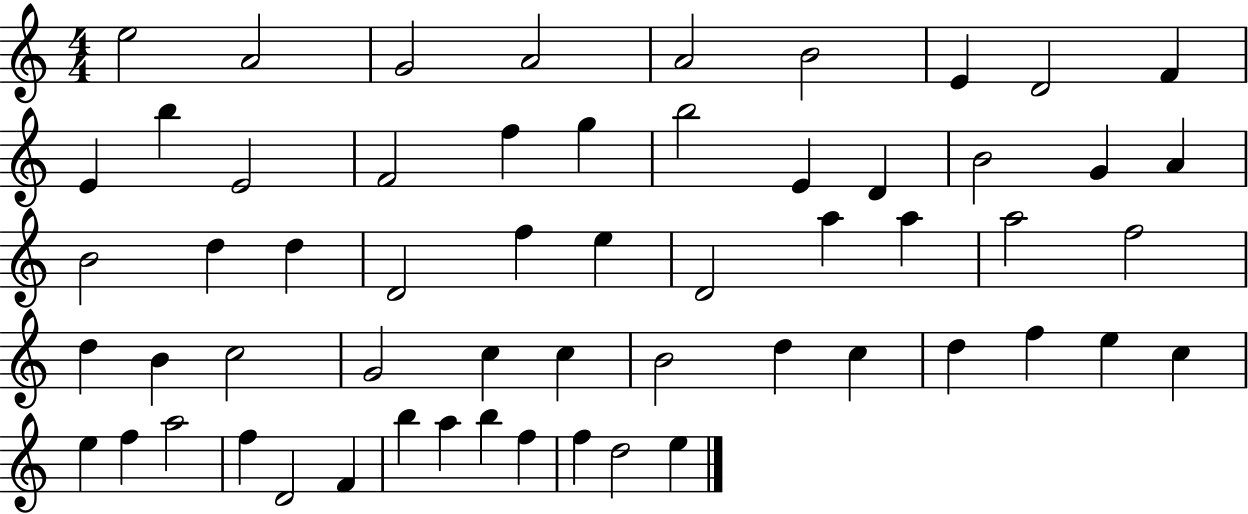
{
  \clef treble
  \numericTimeSignature
  \time 4/4
  \key c \major
  e''2 a'2 | g'2 a'2 | a'2 b'2 | e'4 d'2 f'4 | \break e'4 b''4 e'2 | f'2 f''4 g''4 | b''2 e'4 d'4 | b'2 g'4 a'4 | \break b'2 d''4 d''4 | d'2 f''4 e''4 | d'2 a''4 a''4 | a''2 f''2 | \break d''4 b'4 c''2 | g'2 c''4 c''4 | b'2 d''4 c''4 | d''4 f''4 e''4 c''4 | \break e''4 f''4 a''2 | f''4 d'2 f'4 | b''4 a''4 b''4 f''4 | f''4 d''2 e''4 | \break \bar "|."
}